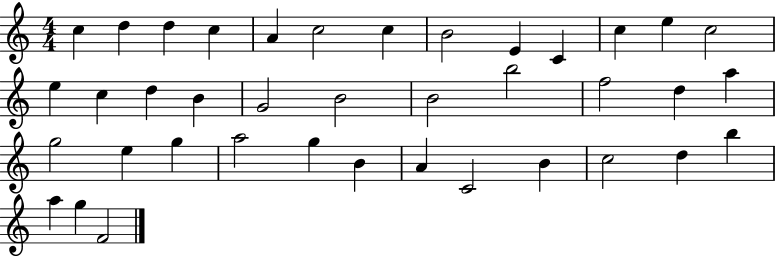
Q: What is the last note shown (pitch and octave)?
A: F4